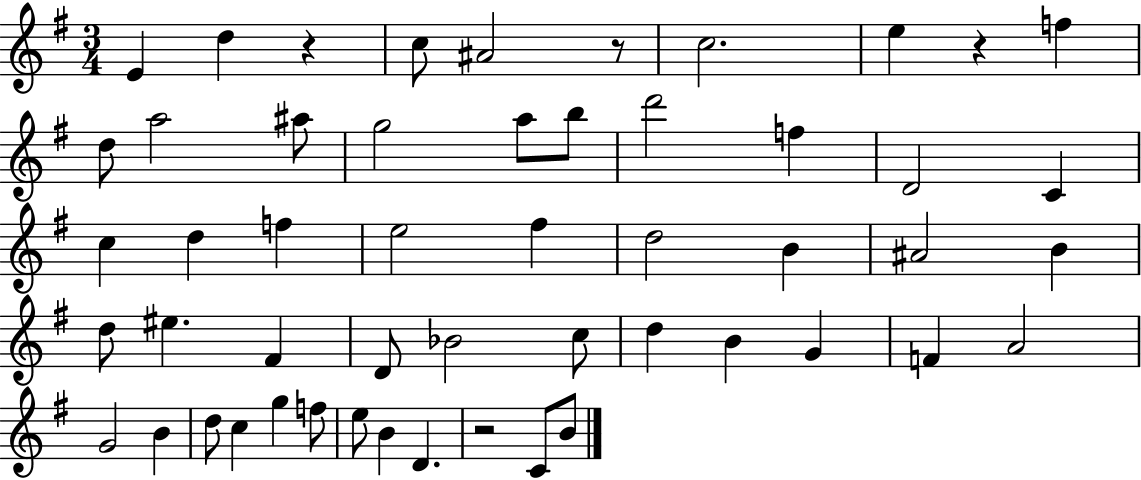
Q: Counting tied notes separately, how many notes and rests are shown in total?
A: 52